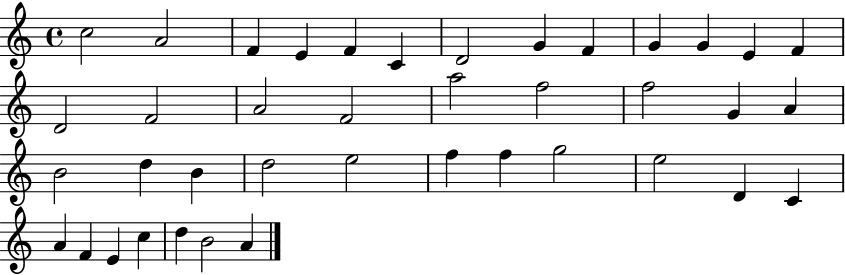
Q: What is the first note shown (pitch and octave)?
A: C5